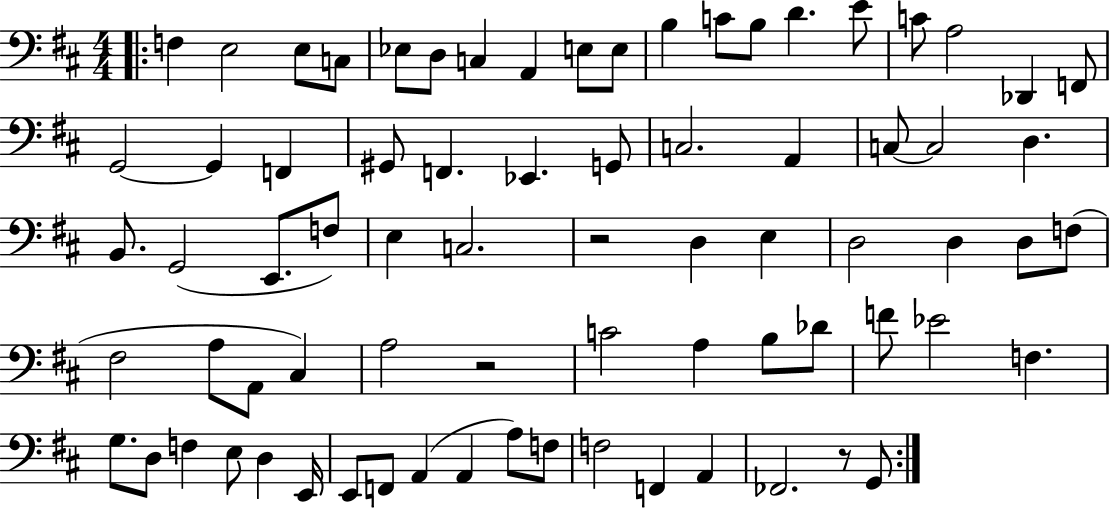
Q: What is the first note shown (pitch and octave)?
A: F3